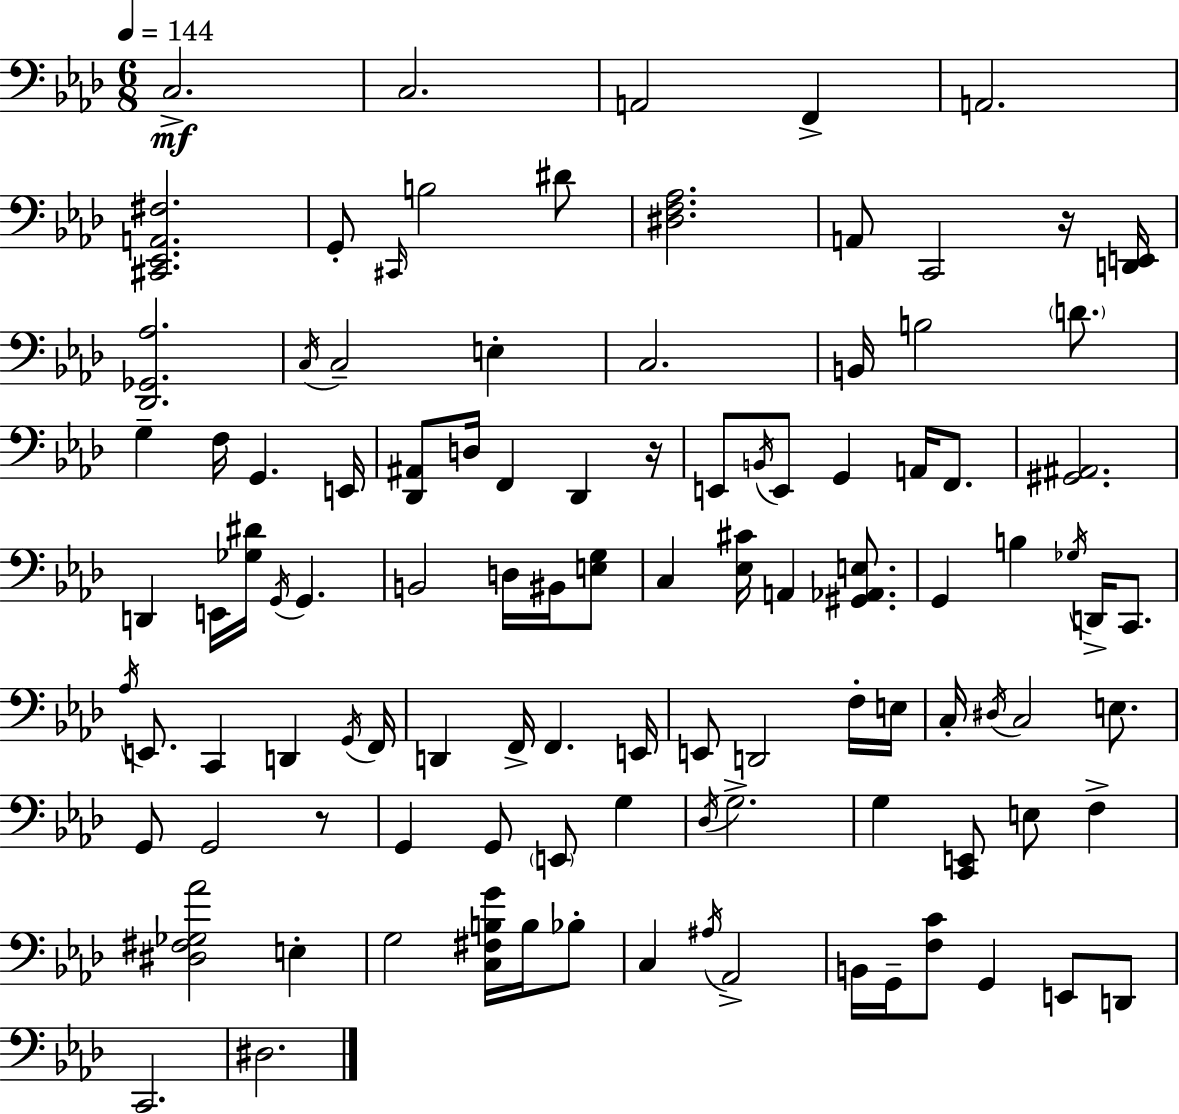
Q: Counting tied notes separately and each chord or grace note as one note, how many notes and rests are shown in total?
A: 105